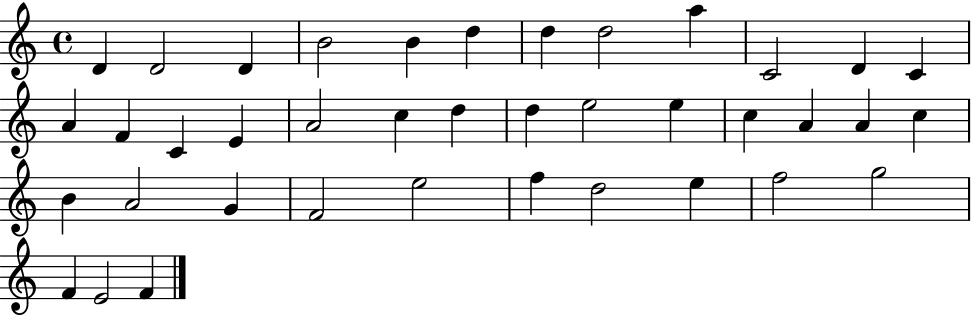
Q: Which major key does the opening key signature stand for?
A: C major